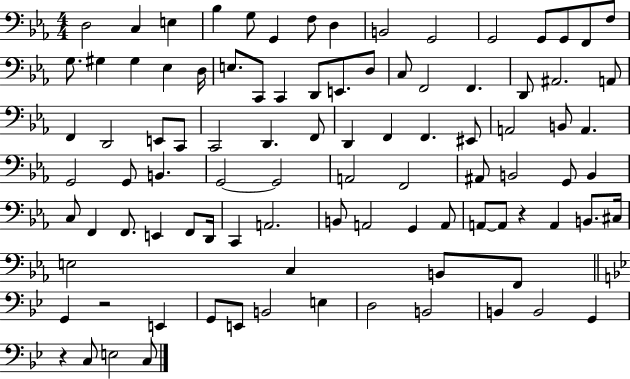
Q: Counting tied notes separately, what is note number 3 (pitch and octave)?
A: E3